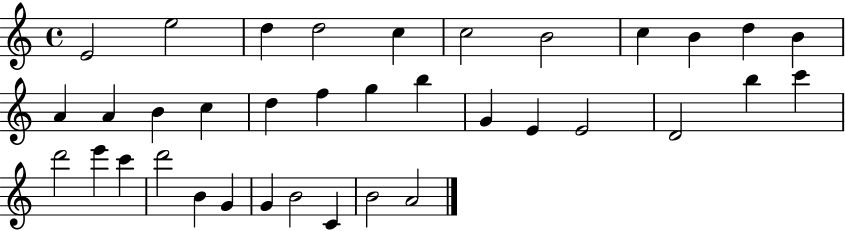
X:1
T:
M:C
L:1/8
K:C
E4 e4 | d2 d4 c2 | c4 B4 | c2 B2 d2 B2 |
A2 A2 B2 c2 | d2 f2 g2 b2 | G2 E2 E4 | D4 b2 c'2 |
d'4 e'2 c'2 | d'4 B2 G2 | G2 B4 C2 | B4 A4 |]